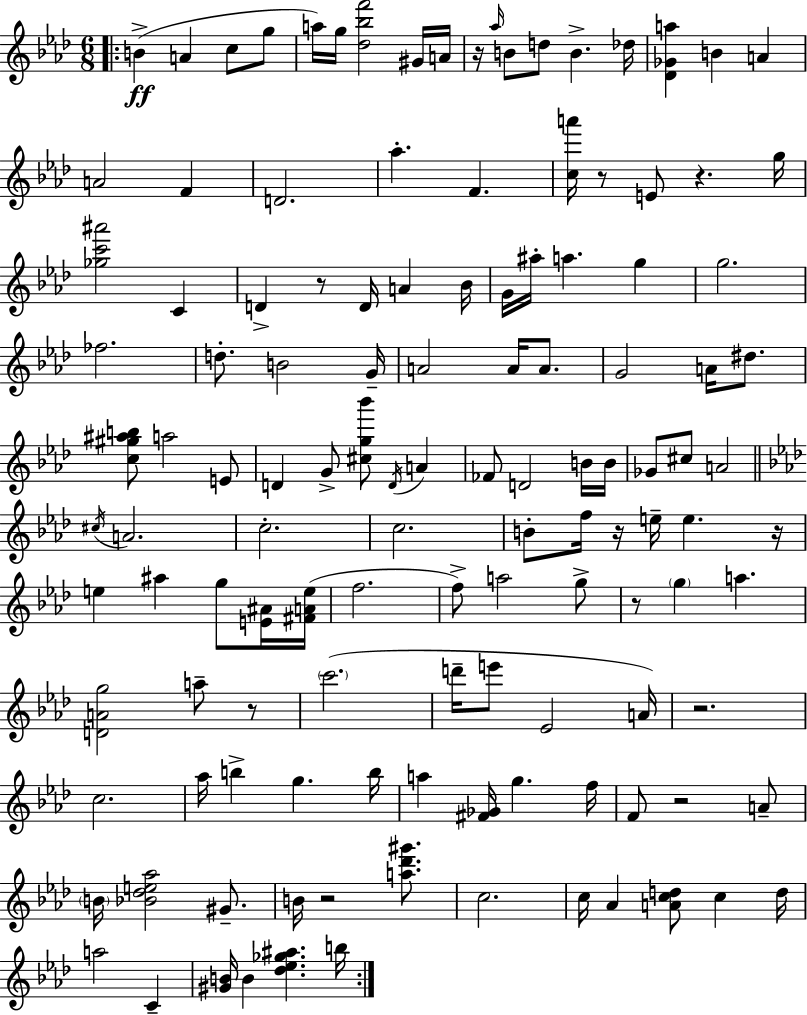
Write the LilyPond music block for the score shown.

{
  \clef treble
  \numericTimeSignature
  \time 6/8
  \key aes \major
  \repeat volta 2 { \bar ".|:" b'4->(\ff a'4 c''8 g''8 | a''16) g''16 <des'' bes'' f'''>2 gis'16 a'16 | r16 \grace { aes''16 } b'8 d''8 b'4.-> des''16 | <des' ges' a''>4 b'4 a'4 | \break a'2 f'4 | d'2. | aes''4.-. f'4. | <c'' a'''>16 r8 e'8 r4. g''16 | \break <ges'' c''' ais'''>2 c'4 | d'4-> r8 d'16 a'4 bes'16 | g'16 ais''16-. a''4. g''4 | g''2. | \break fes''2. | d''8.-. b'2 g'16-- | a'2 a'16 a'8. | g'2 a'16 dis''8. | \break <c'' gis'' ais'' b''>8 a''2 e'8 | d'4 g'8-> <cis'' g'' bes'''>8 \acciaccatura { d'16 } a'4 | fes'8 d'2 b'16 b'16 | ges'8 cis''8 a'2 | \break \bar "||" \break \key aes \major \acciaccatura { cis''16 } a'2. | c''2.-. | c''2. | b'8-. f''16 r16 e''16-- e''4. r16 | \break e''4 ais''4 g''8 <e' ais'>16 <fis' a' e''>16( | f''2. | f''8->) a''2 g''8-> | r8 \parenthesize g''4 a''4. | \break <d' a' g''>2 a''8-- r8 | \parenthesize c'''2.( | d'''16-- e'''8 ees'2 a'16) | r2. | \break c''2. | aes''16 b''4-> g''4. b''16 | a''4 <fis' ges'>16 g''4. f''16 | f'8 r2 a'8-- | \break \parenthesize b'16 <bes' des'' e'' aes''>2 gis'8.-- | b'16 r2 <a'' des''' gis'''>8. | c''2. | c''16 aes'4 <a' c'' d''>8 c''4 d''16 | \break a''2 c'4-- | <gis' b'>16 b'4 <des'' ees'' ges'' ais''>4. b''16 | }
}